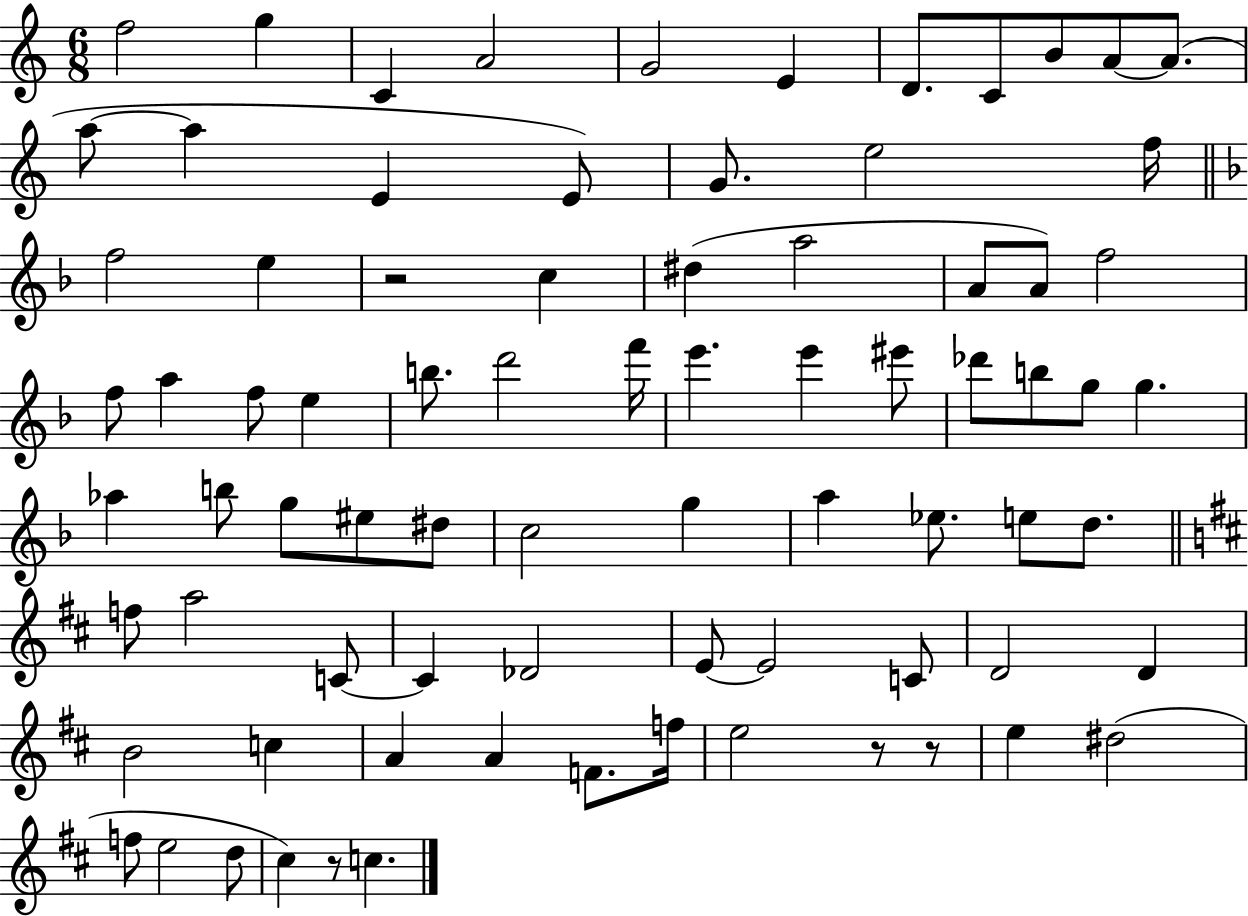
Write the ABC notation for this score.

X:1
T:
M:6/8
L:1/8
K:C
f4 g2 | C2 A4 | G4 E2 | D3/2 C B A- (A3/2 |
a- a2 E2 E) | G3/2 e4 f/2 ||
K:F
f4 e2 | z4 c2 | (^d2 a4 | A A) f4 |
f a2 f e2 | =b3/2 d'4 f'/2 | e'3 e'2 ^e' | _d' =b g g3 |
_a2 =b g ^e ^d | c4 g2 | a2 _e3/2 =e d3/2 ||
K:D
=f a4 =C- | =C2 _D4 | E- E4 =C | D4 D2 |
B4 =c2 | A2 A2 =F3/2 =f/2 | e4 z z | e2 (^d4 |
=f e4 d | c2) z =c3 |]